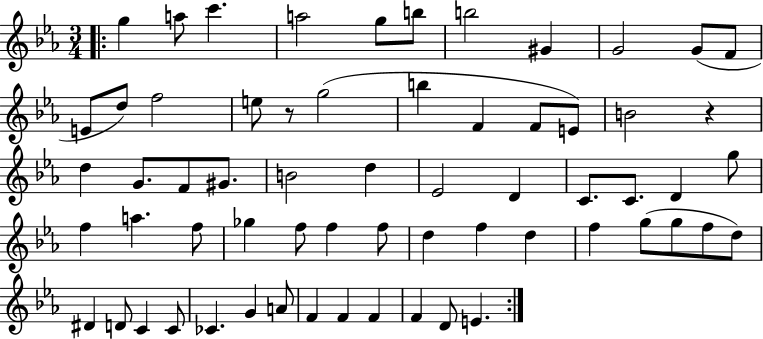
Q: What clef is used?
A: treble